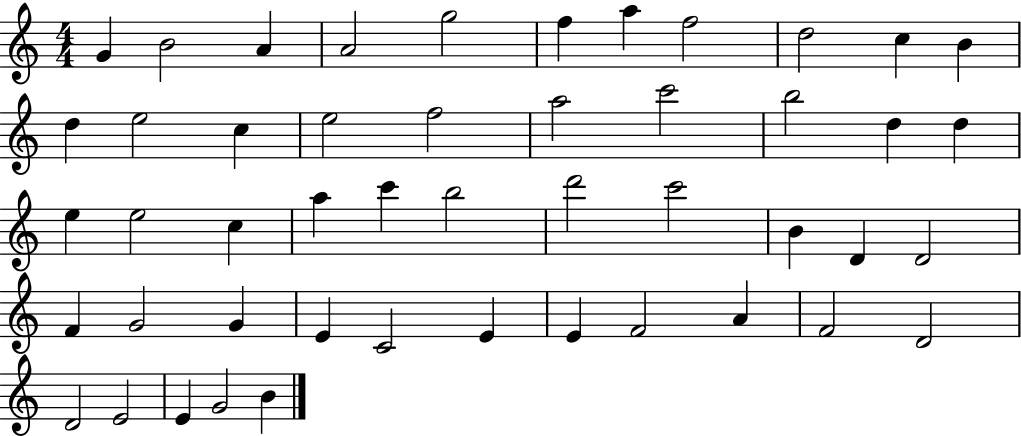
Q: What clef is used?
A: treble